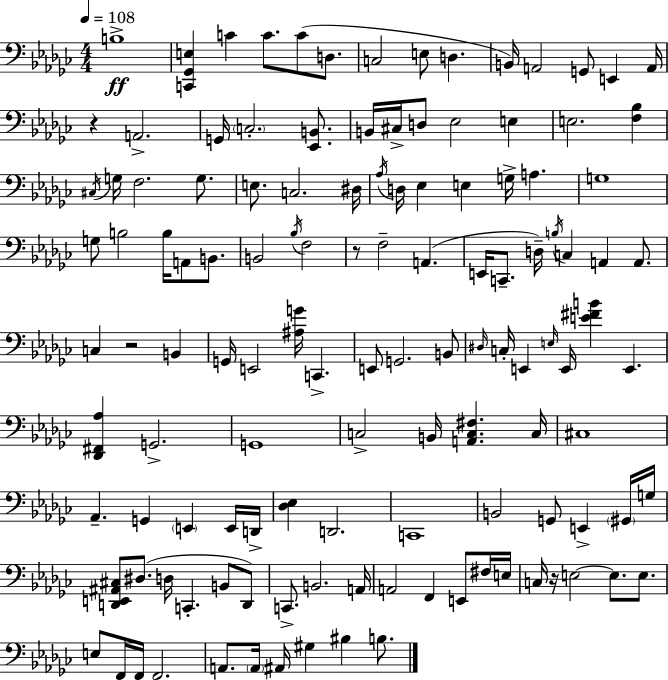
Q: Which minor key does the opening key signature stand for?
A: Eb minor